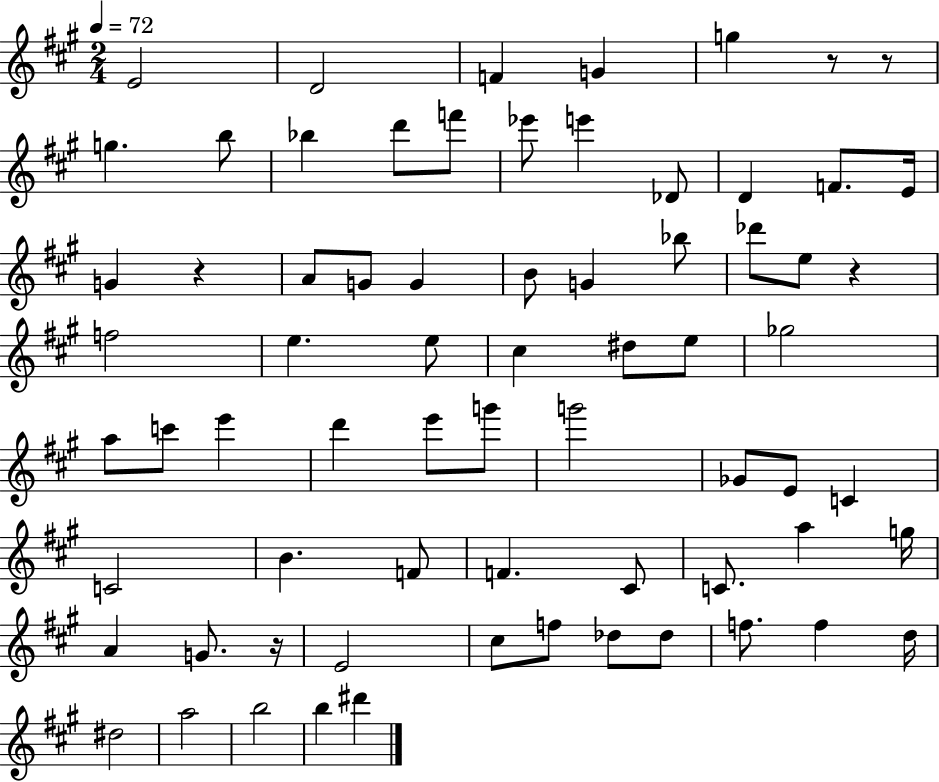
E4/h D4/h F4/q G4/q G5/q R/e R/e G5/q. B5/e Bb5/q D6/e F6/e Eb6/e E6/q Db4/e D4/q F4/e. E4/s G4/q R/q A4/e G4/e G4/q B4/e G4/q Bb5/e Db6/e E5/e R/q F5/h E5/q. E5/e C#5/q D#5/e E5/e Gb5/h A5/e C6/e E6/q D6/q E6/e G6/e G6/h Gb4/e E4/e C4/q C4/h B4/q. F4/e F4/q. C#4/e C4/e. A5/q G5/s A4/q G4/e. R/s E4/h C#5/e F5/e Db5/e Db5/e F5/e. F5/q D5/s D#5/h A5/h B5/h B5/q D#6/q